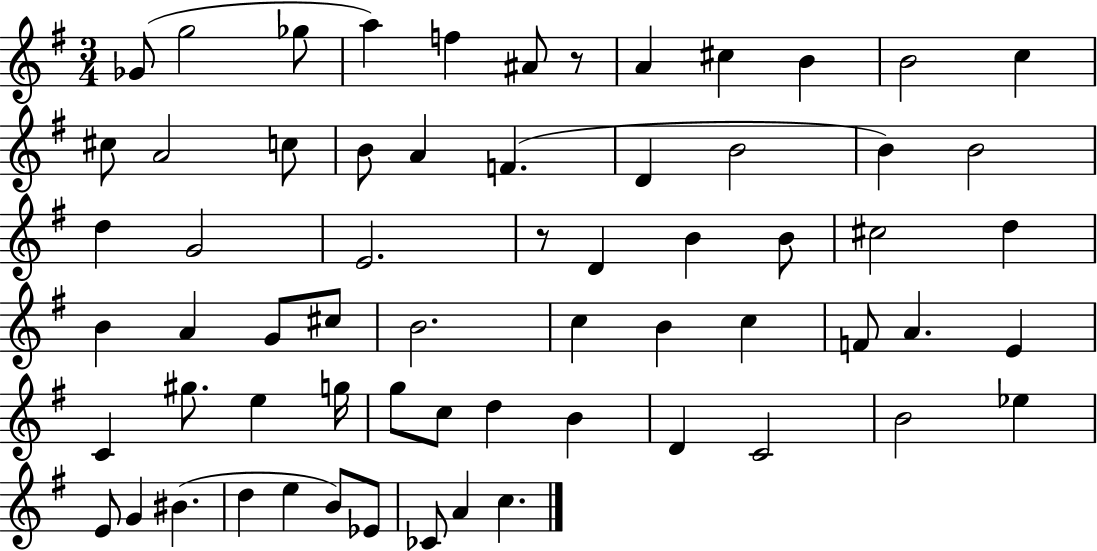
Gb4/e G5/h Gb5/e A5/q F5/q A#4/e R/e A4/q C#5/q B4/q B4/h C5/q C#5/e A4/h C5/e B4/e A4/q F4/q. D4/q B4/h B4/q B4/h D5/q G4/h E4/h. R/e D4/q B4/q B4/e C#5/h D5/q B4/q A4/q G4/e C#5/e B4/h. C5/q B4/q C5/q F4/e A4/q. E4/q C4/q G#5/e. E5/q G5/s G5/e C5/e D5/q B4/q D4/q C4/h B4/h Eb5/q E4/e G4/q B#4/q. D5/q E5/q B4/e Eb4/e Cb4/e A4/q C5/q.